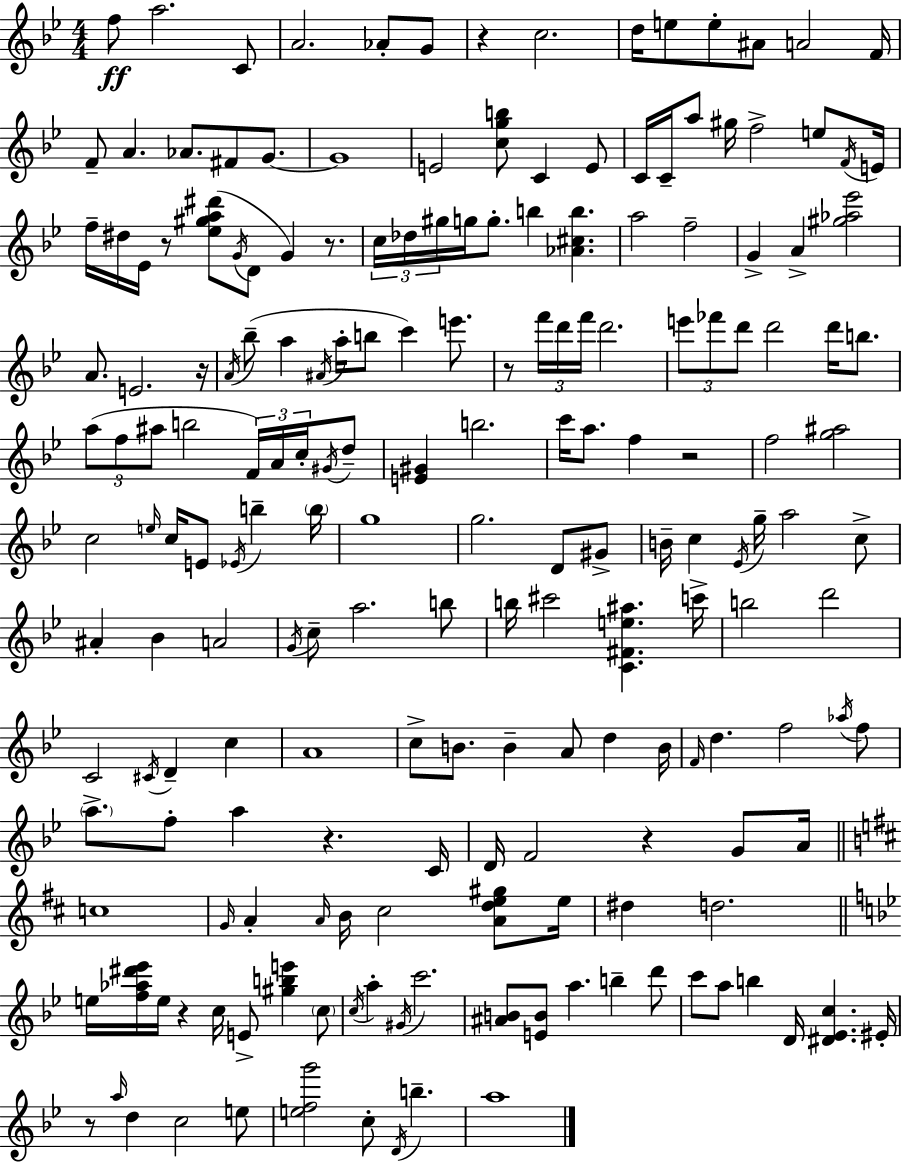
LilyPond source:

{
  \clef treble
  \numericTimeSignature
  \time 4/4
  \key bes \major
  f''8\ff a''2. c'8 | a'2. aes'8-. g'8 | r4 c''2. | d''16 e''8 e''8-. ais'8 a'2 f'16 | \break f'8-- a'4. aes'8. fis'8 g'8.~ | g'1 | e'2 <c'' g'' b''>8 c'4 e'8 | c'16 c'16-- a''8 gis''16 f''2-> e''8 \acciaccatura { f'16 } e'16 | \break f''16-- dis''16 ees'16 r8 <ees'' gis'' a'' dis'''>8( \acciaccatura { g'16 } d'8 g'4) r8. | \tuplet 3/2 { c''16 des''16 gis''16 } g''16 g''8.-. b''4 <aes' cis'' b''>4. | a''2 f''2-- | g'4-> a'4-> <gis'' aes'' ees'''>2 | \break a'8. e'2. r16 | \acciaccatura { a'16 } bes''8--( a''4 \acciaccatura { ais'16 } a''16-. b''8 c'''4) e'''8. | r8 \tuplet 3/2 { f'''16 d'''16 f'''16 } d'''2. | \tuplet 3/2 { e'''8 fes'''8 d'''8 } d'''2 d'''16 b''8. | \break \tuplet 3/2 { a''8( f''8 ais''8 } b''2 \tuplet 3/2 { f'16) a'16 c''16-. } \acciaccatura { gis'16 } d''8-- | <e' gis'>4 b''2. | c'''16 a''8. f''4 r2 | f''2 <g'' ais''>2 | \break c''2 \grace { e''16 } c''16 e'8 \acciaccatura { ees'16 } b''4-- \parenthesize b''16 | g''1 | g''2. d'8 gis'8-> | b'16-- c''4 \acciaccatura { ees'16 } g''16-- a''2 c''8-> | \break ais'4-. bes'4 a'2 | \acciaccatura { g'16 } c''8-- a''2. b''8 | b''16 cis'''2 <c' fis' e'' ais''>4. c'''16-> | b''2 d'''2 | \break c'2 \acciaccatura { cis'16 } d'4-- c''4 | a'1 | c''8-> b'8. b'4-- a'8 d''4 b'16 | \grace { f'16 } d''4. f''2 \acciaccatura { aes''16 } f''8 | \break \parenthesize a''8.-> f''8-. a''4 r4. c'16 | d'16 f'2 r4 g'8 a'16 | \bar "||" \break \key d \major c''1 | \grace { g'16 } a'4-. \grace { a'16 } b'16 cis''2 <a' d'' e'' gis''>8 e''16 | dis''4 d''2. | \bar "||" \break \key g \minor e''16 <f'' aes'' dis''' ees'''>16 e''16 r4 c''16 e'8-> <gis'' b'' e'''>4 \parenthesize c''8 | \acciaccatura { c''16 } a''4-. \acciaccatura { gis'16 } c'''2. | <ais' b'>8 <e' b'>8 a''4. b''4-- d'''8 | c'''8 a''8 b''4 d'16 <dis' ees' c''>4. eis'16-. | \break r8 \grace { a''16 } d''4 c''2 e''8 | <e'' f'' g'''>2 c''8-. \acciaccatura { d'16 } b''4.-- | a''1 | \bar "|."
}